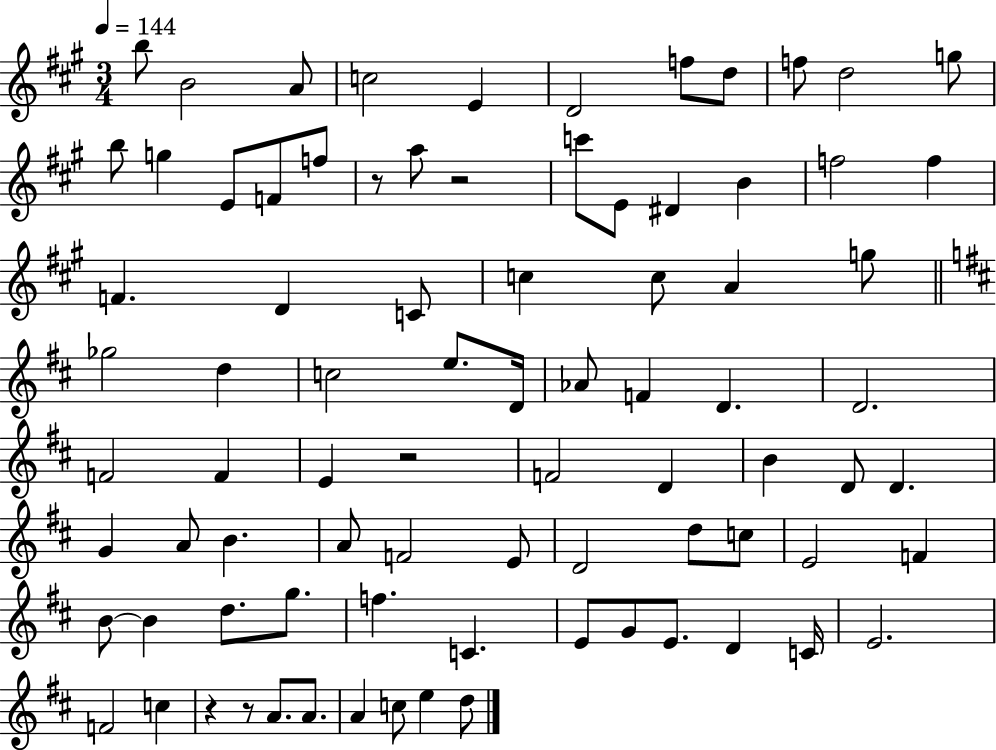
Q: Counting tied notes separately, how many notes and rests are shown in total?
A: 83